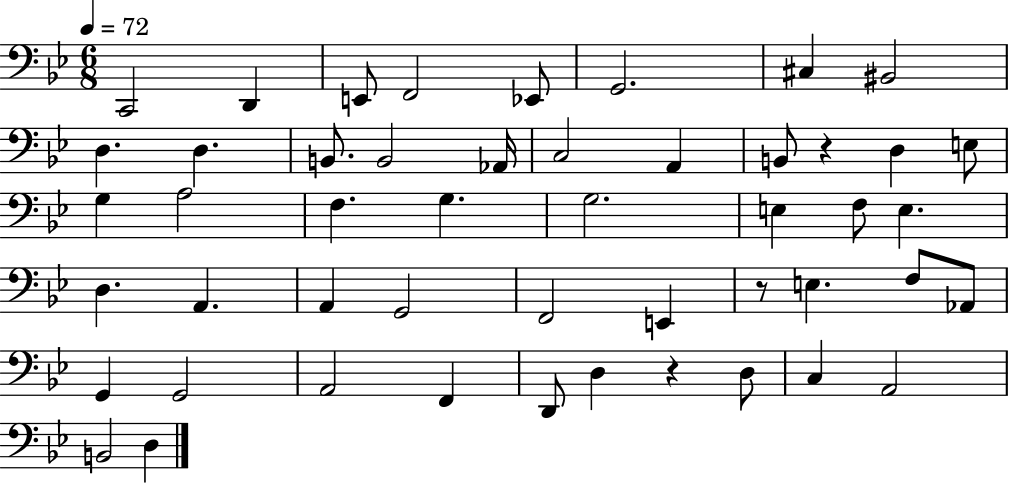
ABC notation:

X:1
T:
M:6/8
L:1/8
Q:1/4=72
K:Bb clef=bass
C,,4 D,,2 | =E,, F,,4 _E,, | G,,6 | ^C,2 ^B,,4 |
D,3 D,3 | =B,,3/2 =B,,4 _A,,/2 | C,4 A,,2 | =B,, z2 D,2 =E, |
G,2 A,4 | F,3 G,3 | G,6 | =E,2 F, =E,3 |
D,3 A,,3 | A,,2 G,,4 | F,,4 =E,,2 | z =E,3 F, _A,, |
G,,2 G,,4 | A,,4 F,,2 | D,, D,2 z2 D, | C,2 A,,4 |
=B,,4 D,2 |]